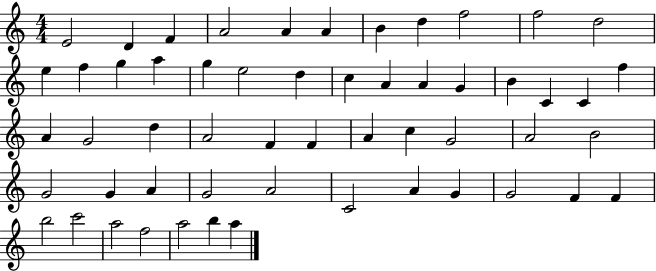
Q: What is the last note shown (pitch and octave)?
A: A5